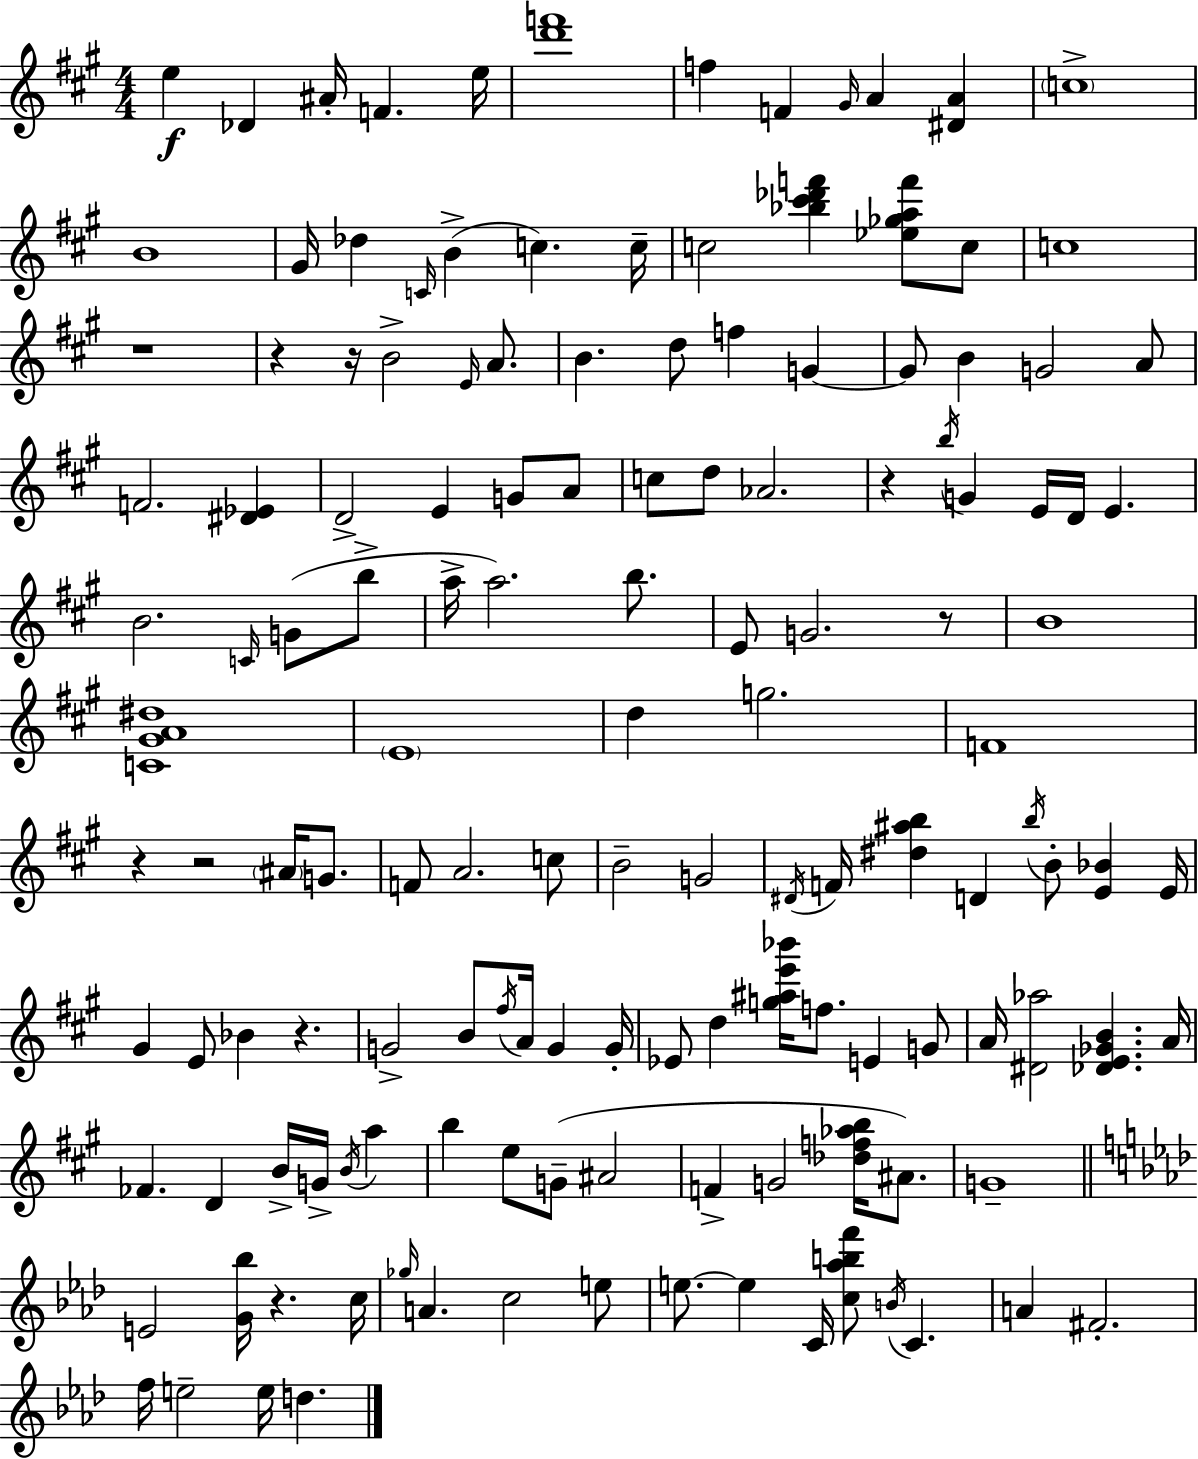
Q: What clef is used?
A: treble